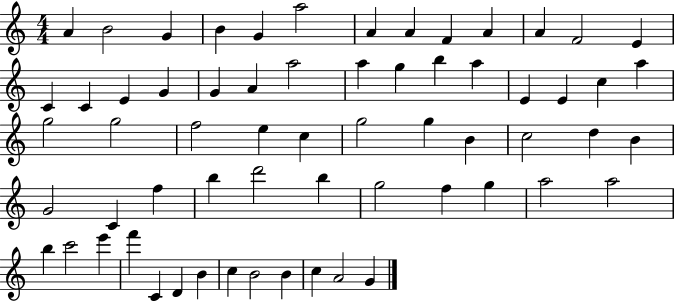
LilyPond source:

{
  \clef treble
  \numericTimeSignature
  \time 4/4
  \key c \major
  a'4 b'2 g'4 | b'4 g'4 a''2 | a'4 a'4 f'4 a'4 | a'4 f'2 e'4 | \break c'4 c'4 e'4 g'4 | g'4 a'4 a''2 | a''4 g''4 b''4 a''4 | e'4 e'4 c''4 a''4 | \break g''2 g''2 | f''2 e''4 c''4 | g''2 g''4 b'4 | c''2 d''4 b'4 | \break g'2 c'4 f''4 | b''4 d'''2 b''4 | g''2 f''4 g''4 | a''2 a''2 | \break b''4 c'''2 e'''4 | f'''4 c'4 d'4 b'4 | c''4 b'2 b'4 | c''4 a'2 g'4 | \break \bar "|."
}